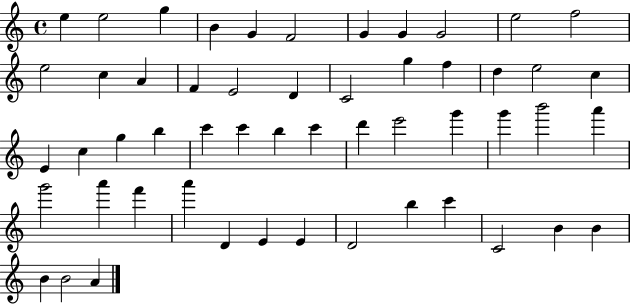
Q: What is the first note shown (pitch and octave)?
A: E5